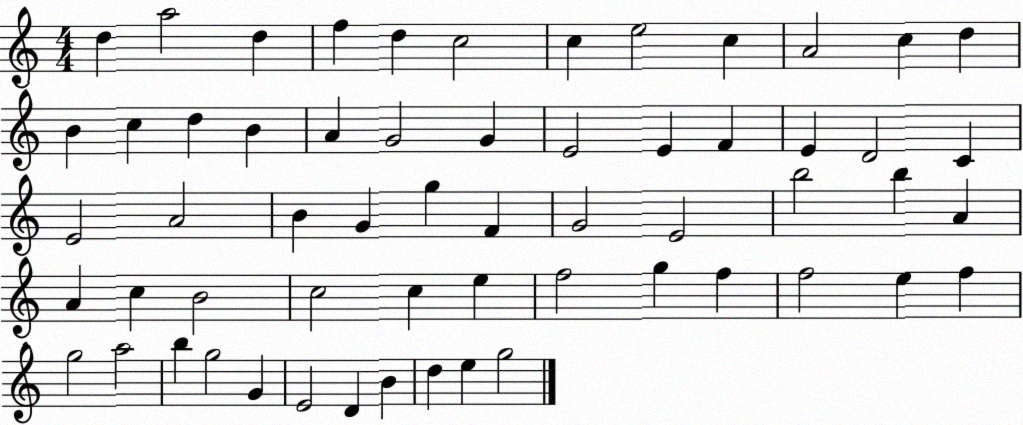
X:1
T:
M:4/4
L:1/8
K:C
d2 a4 d2 | f2 d2 c4 | c2 e4 c2 | A4 c2 d2 |
B2 c2 d2 B2 | A2 G4 G2 | E4 E2 F2 | E2 D4 C2 |
E4 A4 | B2 G2 g2 F2 | G4 E4 | b4 b2 A2 |
A2 c2 B4 | c4 c2 e2 | f4 g2 f2 | f4 e2 f2 |
g4 a4 | b2 g4 G2 | E4 D2 B2 | d2 e2 g4 |]